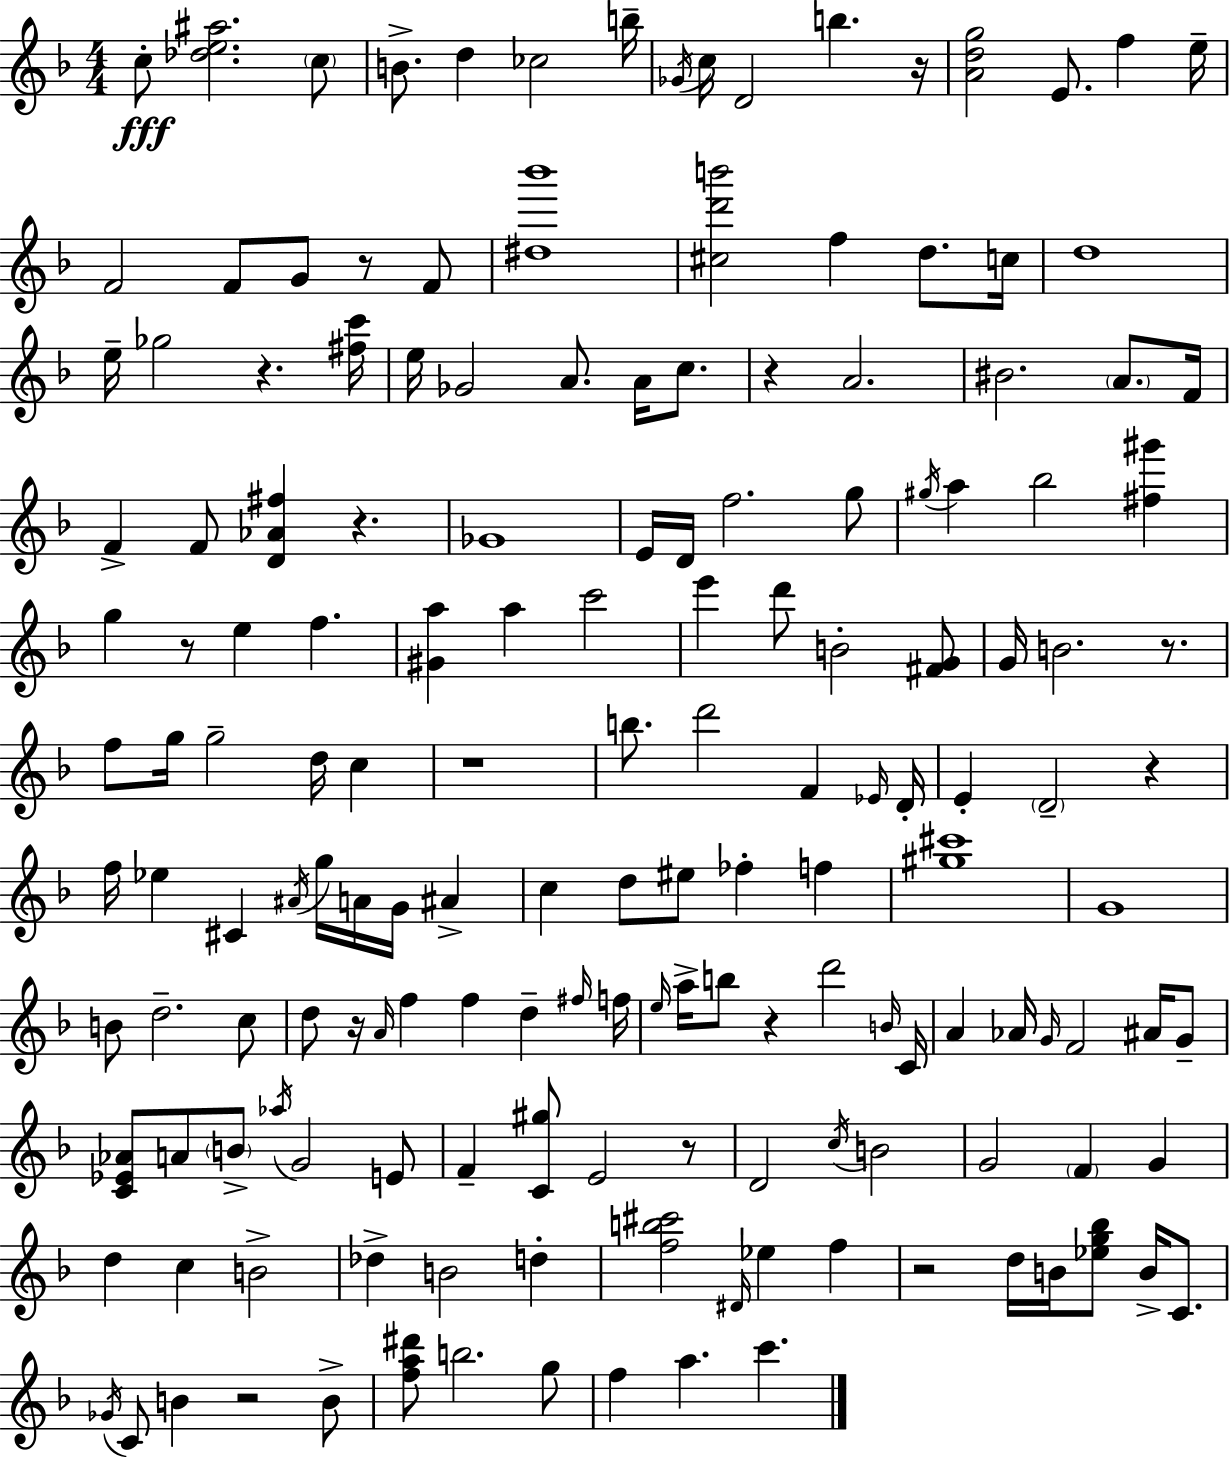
{
  \clef treble
  \numericTimeSignature
  \time 4/4
  \key d \minor
  c''8-.\fff <des'' e'' ais''>2. \parenthesize c''8 | b'8.-> d''4 ces''2 b''16-- | \acciaccatura { ges'16 } c''16 d'2 b''4. r16 | <a' d'' g''>2 e'8. f''4 e''16-- | \break f'2 f'8 g'8 r8 f'8 | <dis'' bes'''>1 | <cis'' d''' b'''>2 f''4 d''8. c''16 | d''1 | \break e''16-- ges''2 r4. <fis'' c'''>16 | e''16 ges'2 a'8. a'16 c''8. | r4 a'2. | bis'2. \parenthesize a'8. f'16 | \break f'4-> f'8 <d' aes' fis''>4 r4. | ges'1 | e'16 d'16 f''2. g''8 | \acciaccatura { gis''16 } a''4 bes''2 <fis'' gis'''>4 | \break g''4 r8 e''4 f''4. | <gis' a''>4 a''4 c'''2 | e'''4 d'''8 b'2-. <fis' g'>8 | g'16 b'2. r8. | \break f''8 g''16 g''2-- d''16 c''4 | r1 | b''8. d'''2 f'4 \grace { ees'16 } d'16-. | e'4-. \parenthesize d'2-- r4 | \break f''16 ees''4 cis'4 \acciaccatura { ais'16 } g''16 a'16 g'16 ais'4-> | c''4 d''8 eis''8 fes''4-. f''4 | <gis'' cis'''>1 | g'1 | \break b'8 d''2.-- c''8 | d''8 r16 \grace { a'16 } f''4 f''4 d''4-- \grace { fis''16 } f''16 | \grace { e''16 } a''16-> b''8 r4 d'''2 \grace { b'16 } c'16 | a'4 aes'16 \grace { g'16 } f'2 ais'16 g'8-- | \break <c' ees' aes'>8 a'8 \parenthesize b'8-> \acciaccatura { aes''16 } g'2 e'8 | f'4-- <c' gis''>8 e'2 r8 | d'2 \acciaccatura { c''16 } b'2 | g'2 \parenthesize f'4 g'4 | \break d''4 c''4 b'2-> | des''4-> b'2 d''4-. | <f'' b'' cis'''>2 \grace { dis'16 } ees''4 f''4 | r2 d''16 b'16 <ees'' g'' bes''>8 b'16-> c'8. | \break \acciaccatura { ges'16 } c'8 b'4 r2 b'8-> | <f'' a'' dis'''>8 b''2. g''8 | f''4 a''4. c'''4. | \bar "|."
}